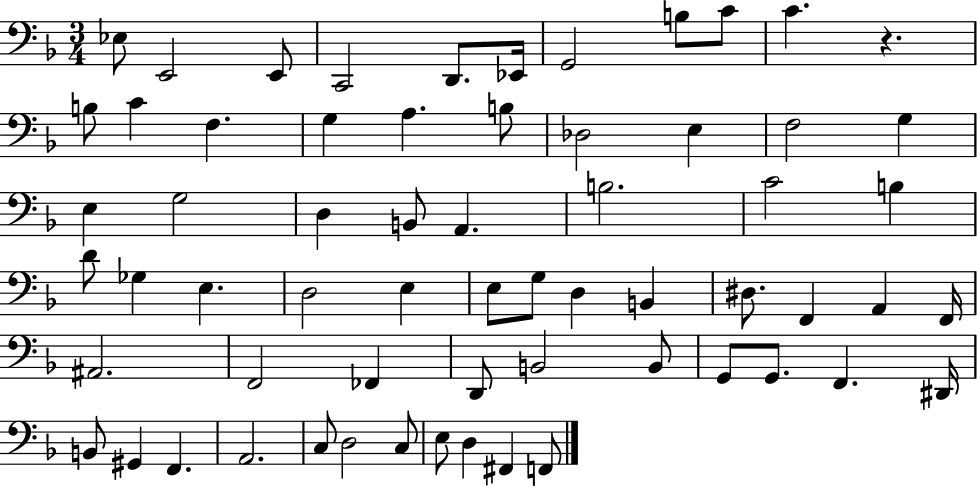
{
  \clef bass
  \numericTimeSignature
  \time 3/4
  \key f \major
  ees8 e,2 e,8 | c,2 d,8. ees,16 | g,2 b8 c'8 | c'4. r4. | \break b8 c'4 f4. | g4 a4. b8 | des2 e4 | f2 g4 | \break e4 g2 | d4 b,8 a,4. | b2. | c'2 b4 | \break d'8 ges4 e4. | d2 e4 | e8 g8 d4 b,4 | dis8. f,4 a,4 f,16 | \break ais,2. | f,2 fes,4 | d,8 b,2 b,8 | g,8 g,8. f,4. dis,16 | \break b,8 gis,4 f,4. | a,2. | c8 d2 c8 | e8 d4 fis,4 f,8 | \break \bar "|."
}